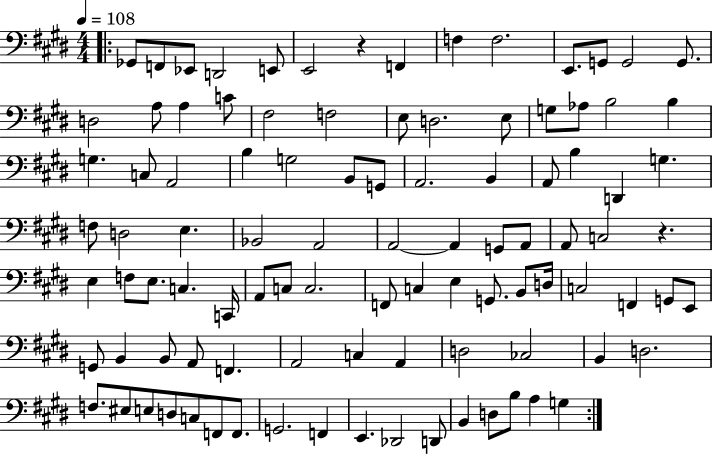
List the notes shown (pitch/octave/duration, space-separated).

Gb2/e F2/e Eb2/e D2/h E2/e E2/h R/q F2/q F3/q F3/h. E2/e. G2/e G2/h G2/e. D3/h A3/e A3/q C4/e F#3/h F3/h E3/e D3/h. E3/e G3/e Ab3/e B3/h B3/q G3/q. C3/e A2/h B3/q G3/h B2/e G2/e A2/h. B2/q A2/e B3/q D2/q G3/q. F3/e D3/h E3/q. Bb2/h A2/h A2/h A2/q G2/e A2/e A2/e C3/h R/q. E3/q F3/e E3/e. C3/q. C2/s A2/e C3/e C3/h. F2/e C3/q E3/q G2/e. B2/e D3/s C3/h F2/q G2/e E2/e G2/e B2/q B2/e A2/e F2/q. A2/h C3/q A2/q D3/h Cb3/h B2/q D3/h. F3/e. E#3/e E3/e D3/e C3/e F2/e F2/e. G2/h. F2/q E2/q. Db2/h D2/e B2/q D3/e B3/e A3/q G3/q